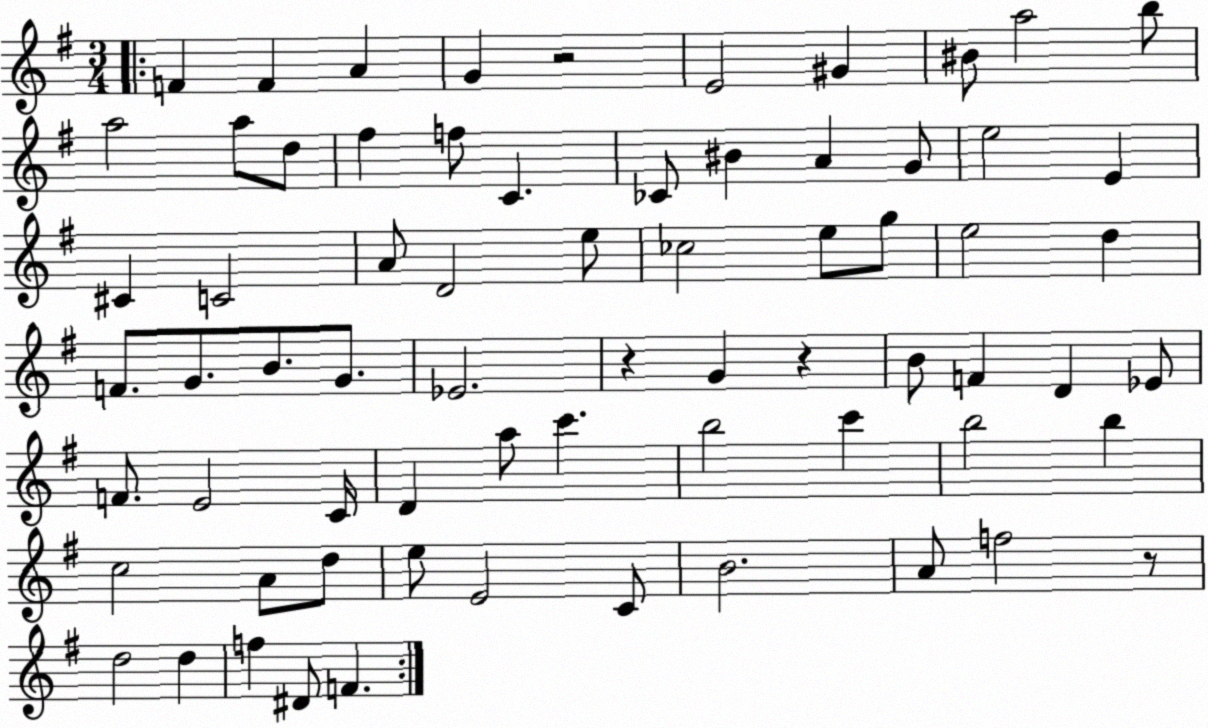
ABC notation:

X:1
T:
M:3/4
L:1/8
K:G
|: =F2 =F2 A2 | G2 z4 | E4 ^G2 | ^B a4 =b |
a4 a d | f2 =f C3 | _C ^B2 A2 G | e4 E2 |
^C2 =C4 | A D4 e | _c4 e g | e4 d2 |
=F3/2 G3/2 B3/2 G3/2 | _E6 | z2 G2 z2 | B =F2 D2 _E |
=F3/2 E4 C/2 | D2 a c'3 | b4 c'2 | b4 b2 |
c4 A d | e E4 C | B6 | A =f4 z |
d4 d2 | =f2 ^D =F3 :|